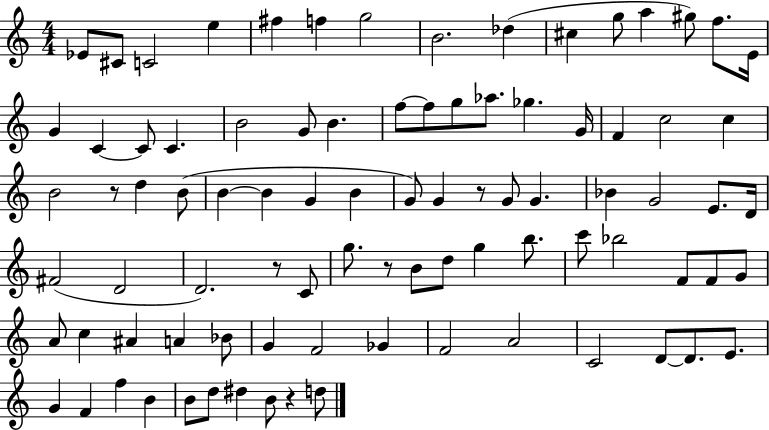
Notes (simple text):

Eb4/e C#4/e C4/h E5/q F#5/q F5/q G5/h B4/h. Db5/q C#5/q G5/e A5/q G#5/e F5/e. E4/s G4/q C4/q C4/e C4/q. B4/h G4/e B4/q. F5/e F5/e G5/e Ab5/e. Gb5/q. G4/s F4/q C5/h C5/q B4/h R/e D5/q B4/e B4/q B4/q G4/q B4/q G4/e G4/q R/e G4/e G4/q. Bb4/q G4/h E4/e. D4/s F#4/h D4/h D4/h. R/e C4/e G5/e. R/e B4/e D5/e G5/q B5/e. C6/e Bb5/h F4/e F4/e G4/e A4/e C5/q A#4/q A4/q Bb4/e G4/q F4/h Gb4/q F4/h A4/h C4/h D4/e D4/e. E4/e. G4/q F4/q F5/q B4/q B4/e D5/e D#5/q B4/e R/q D5/e